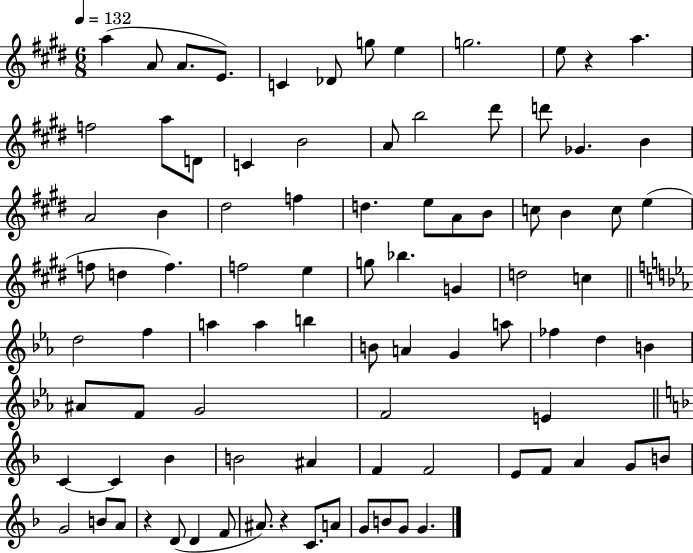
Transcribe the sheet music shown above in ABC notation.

X:1
T:
M:6/8
L:1/8
Q:1/4=132
K:E
(a2 A A3/2 E3/2) | =C2 _D =g e2 | =g6 | e z2 a3 |
=f4 a =D | =C2 B4 | A b4 d' | =d' _G3 B2 |
A4 B2 | d4 =f2 | =d3 e A B | =c B2 =c (e2 |
=f =d2 =f3) | =f4 e2 | =g _b3 =G2 | =d4 =c2 ||
K:Eb
d4 f2 | =a2 =a2 =b2 | =B =A2 G2 =a | _f2 d2 =B2 |
^A F G4 | F4 =E2 ||
K:F
C2- C2 B2 | =B4 ^A2 | F2 F4 | E F A2 G =B |
G4 =B A | z2 (D D2 F | ^A3/2) z2 C3/2 =A | G =B G G3 |]